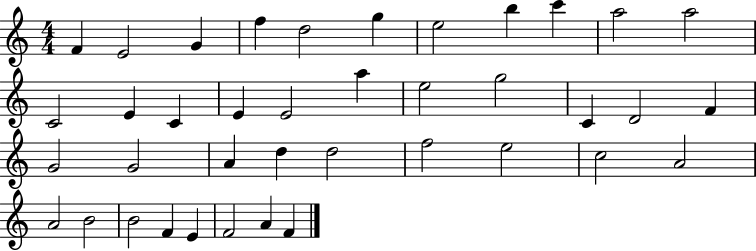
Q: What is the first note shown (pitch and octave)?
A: F4